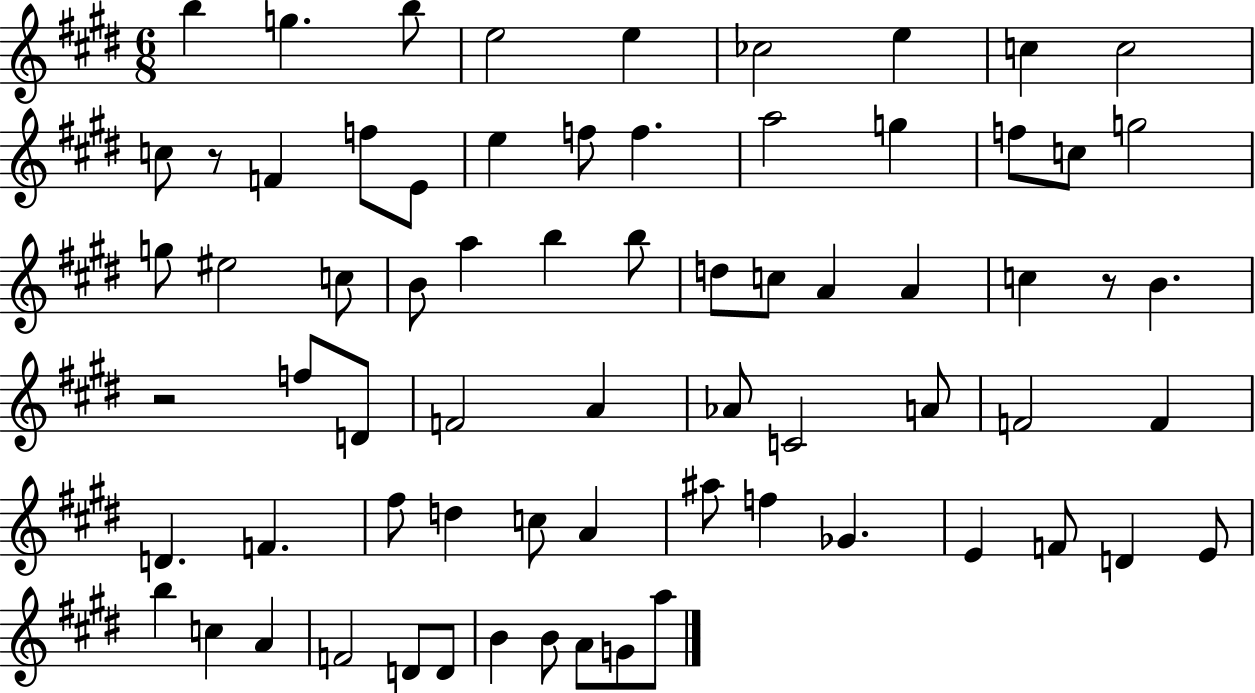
{
  \clef treble
  \numericTimeSignature
  \time 6/8
  \key e \major
  b''4 g''4. b''8 | e''2 e''4 | ces''2 e''4 | c''4 c''2 | \break c''8 r8 f'4 f''8 e'8 | e''4 f''8 f''4. | a''2 g''4 | f''8 c''8 g''2 | \break g''8 eis''2 c''8 | b'8 a''4 b''4 b''8 | d''8 c''8 a'4 a'4 | c''4 r8 b'4. | \break r2 f''8 d'8 | f'2 a'4 | aes'8 c'2 a'8 | f'2 f'4 | \break d'4. f'4. | fis''8 d''4 c''8 a'4 | ais''8 f''4 ges'4. | e'4 f'8 d'4 e'8 | \break b''4 c''4 a'4 | f'2 d'8 d'8 | b'4 b'8 a'8 g'8 a''8 | \bar "|."
}